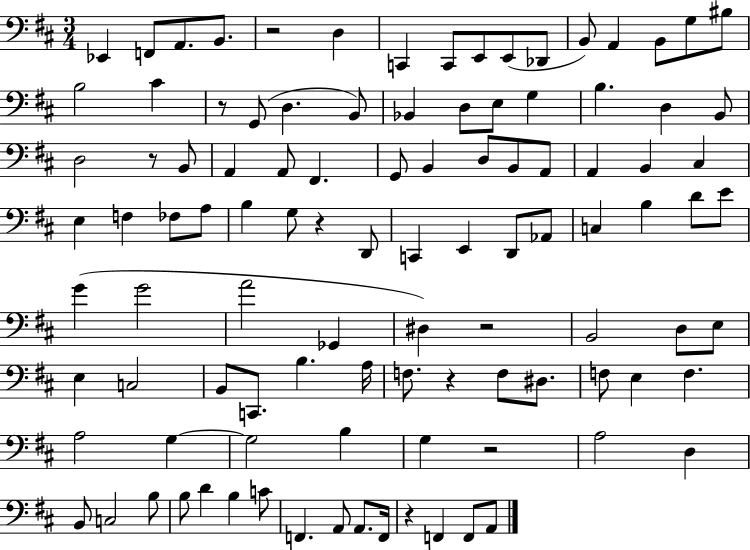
{
  \clef bass
  \numericTimeSignature
  \time 3/4
  \key d \major
  ees,4 f,8 a,8. b,8. | r2 d4 | c,4 c,8 e,8 e,8( des,8 | b,8) a,4 b,8 g8 bis8 | \break b2 cis'4 | r8 g,8( d4. b,8) | bes,4 d8 e8 g4 | b4. d4 b,8 | \break d2 r8 b,8 | a,4 a,8 fis,4. | g,8 b,4 d8 b,8 a,8 | a,4 b,4 cis4 | \break e4 f4 fes8 a8 | b4 g8 r4 d,8 | c,4 e,4 d,8 aes,8 | c4 b4 d'8 e'8 | \break g'4( g'2 | a'2 ges,4 | dis4) r2 | b,2 d8 e8 | \break e4 c2 | b,8 c,8. b4. a16 | f8. r4 f8 dis8. | f8 e4 f4. | \break a2 g4~ | g2 b4 | g4 r2 | a2 d4 | \break b,8 c2 b8 | b8 d'4 b4 c'8 | f,4. a,8 a,8. f,16 | r4 f,4 f,8 a,8 | \break \bar "|."
}